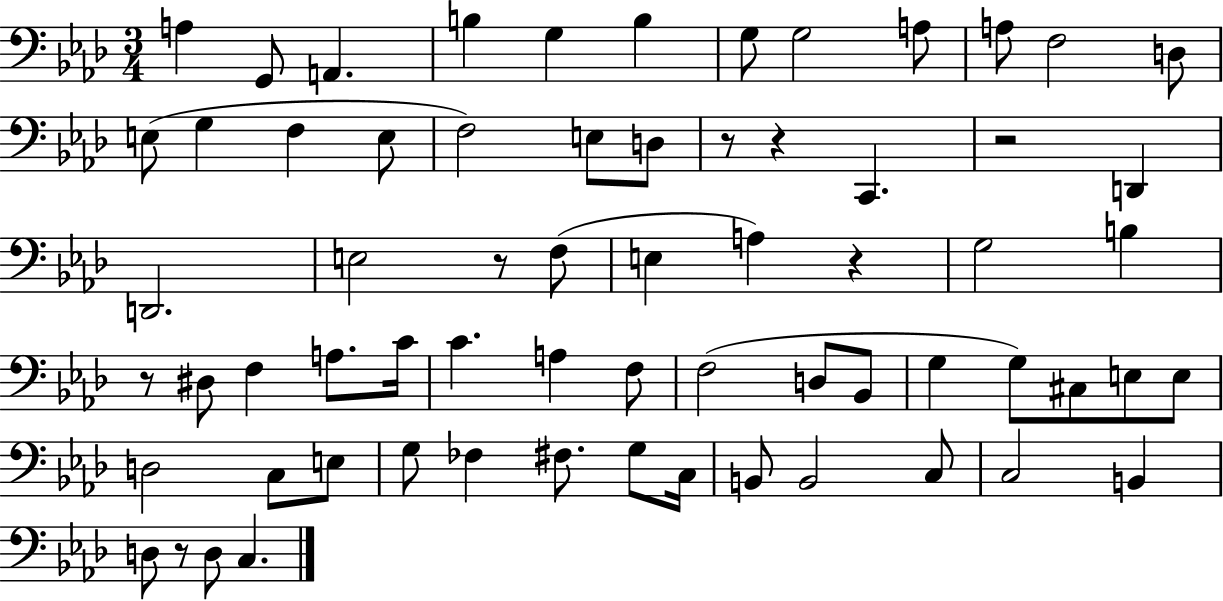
A3/q G2/e A2/q. B3/q G3/q B3/q G3/e G3/h A3/e A3/e F3/h D3/e E3/e G3/q F3/q E3/e F3/h E3/e D3/e R/e R/q C2/q. R/h D2/q D2/h. E3/h R/e F3/e E3/q A3/q R/q G3/h B3/q R/e D#3/e F3/q A3/e. C4/s C4/q. A3/q F3/e F3/h D3/e Bb2/e G3/q G3/e C#3/e E3/e E3/e D3/h C3/e E3/e G3/e Fb3/q F#3/e. G3/e C3/s B2/e B2/h C3/e C3/h B2/q D3/e R/e D3/e C3/q.